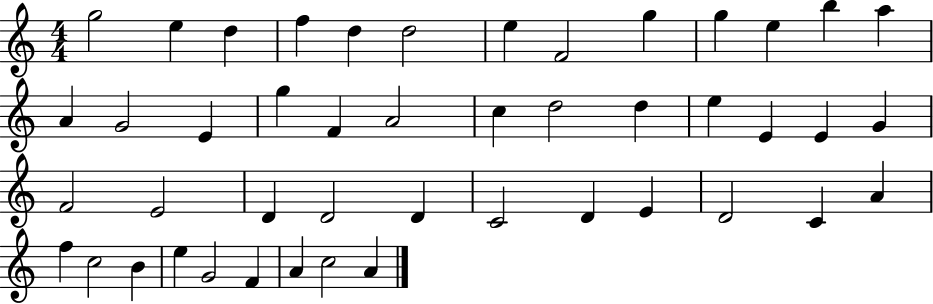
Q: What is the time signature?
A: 4/4